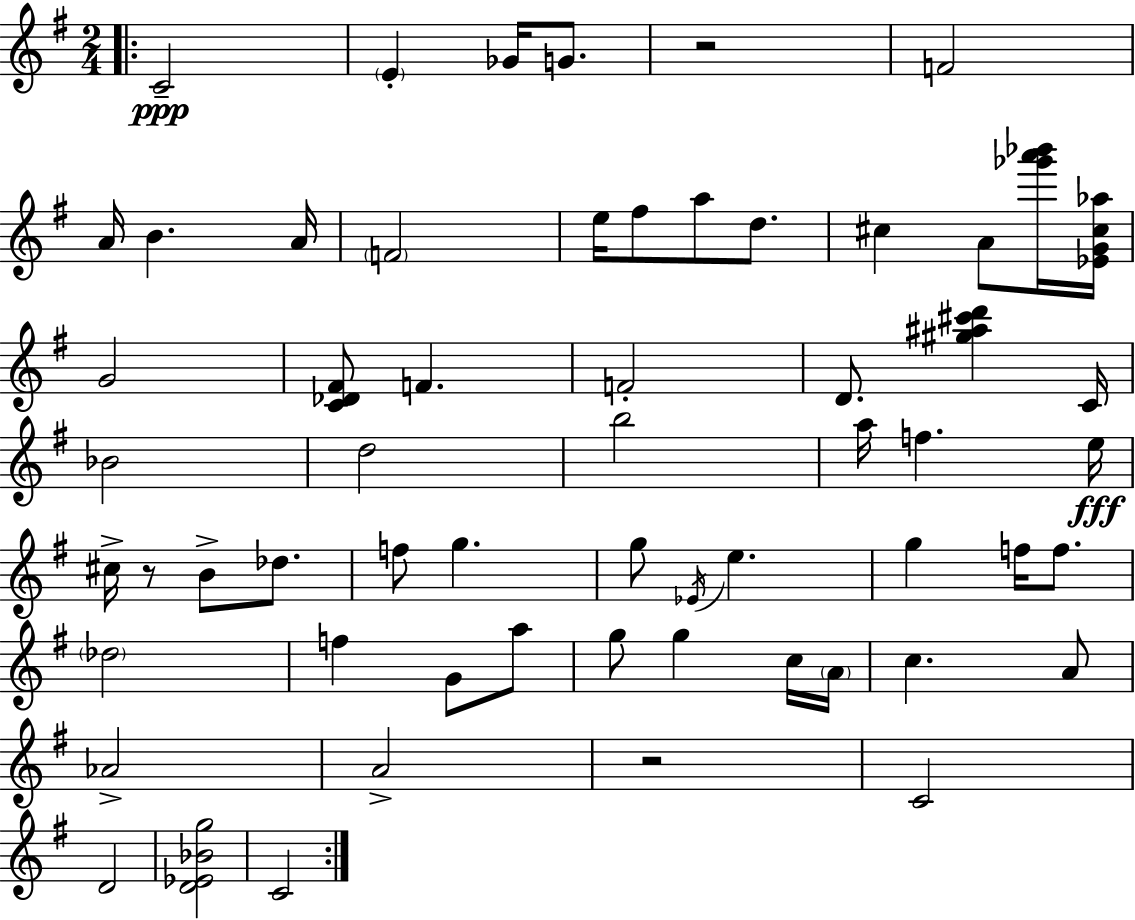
C4/h E4/q Gb4/s G4/e. R/h F4/h A4/s B4/q. A4/s F4/h E5/s F#5/e A5/e D5/e. C#5/q A4/e [Gb6,A6,Bb6]/s [Eb4,G4,C#5,Ab5]/s G4/h [C4,Db4,F#4]/e F4/q. F4/h D4/e. [G#5,A#5,C#6,D6]/q C4/s Bb4/h D5/h B5/h A5/s F5/q. E5/s C#5/s R/e B4/e Db5/e. F5/e G5/q. G5/e {Eb4/s} E5/q. G5/q F5/s F5/e. Db5/h F5/q G4/e A5/e G5/e G5/q C5/s A4/s C5/q. A4/e Ab4/h A4/h R/h C4/h D4/h [D4,Eb4,Bb4,G5]/h C4/h